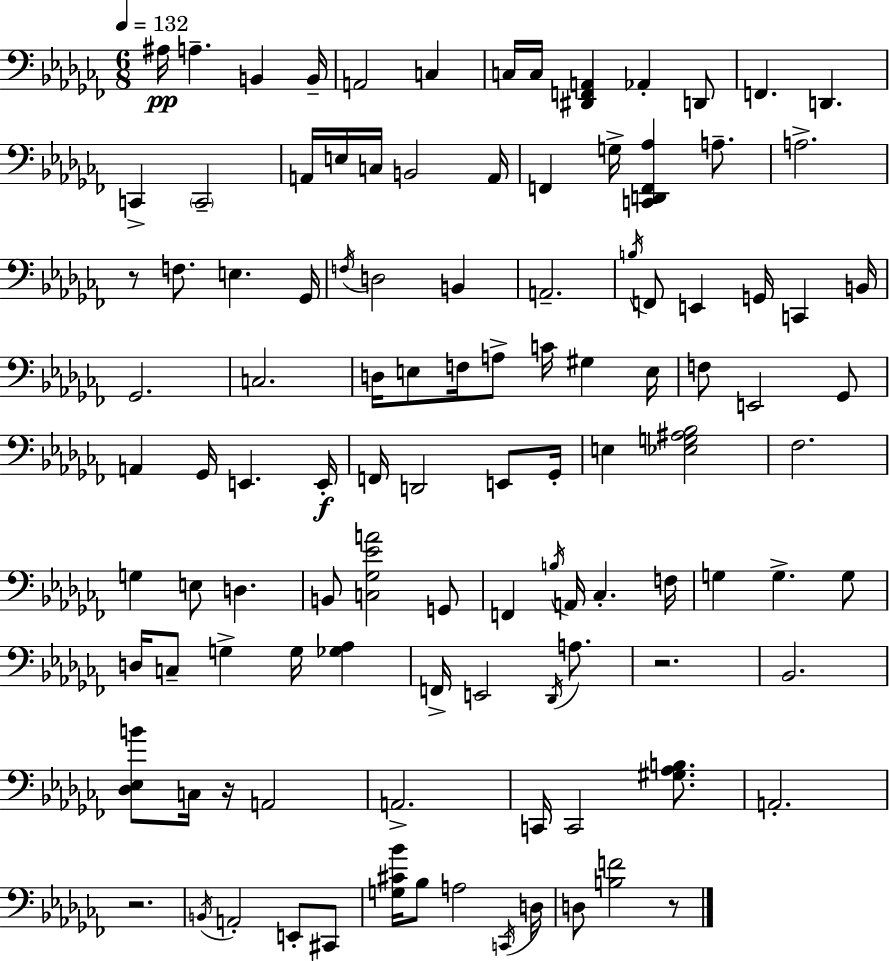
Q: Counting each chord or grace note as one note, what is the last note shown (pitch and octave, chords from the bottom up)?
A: [B3,F4]